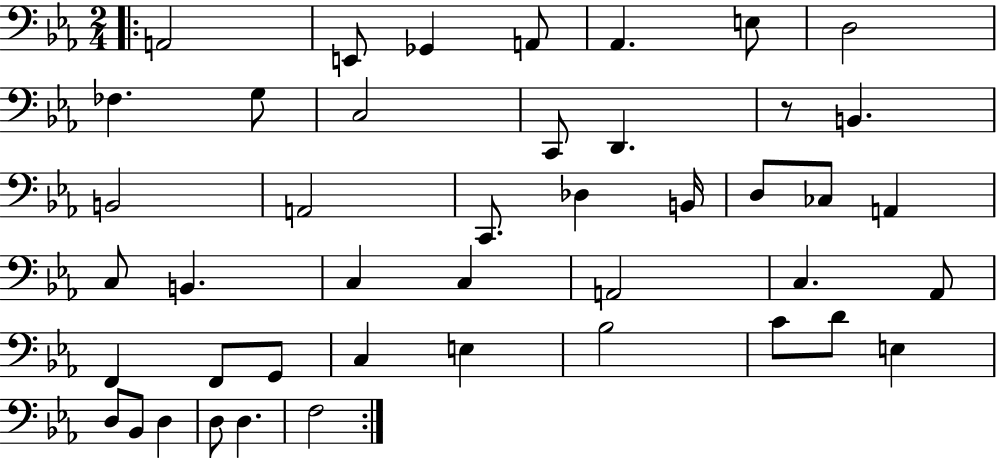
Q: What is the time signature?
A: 2/4